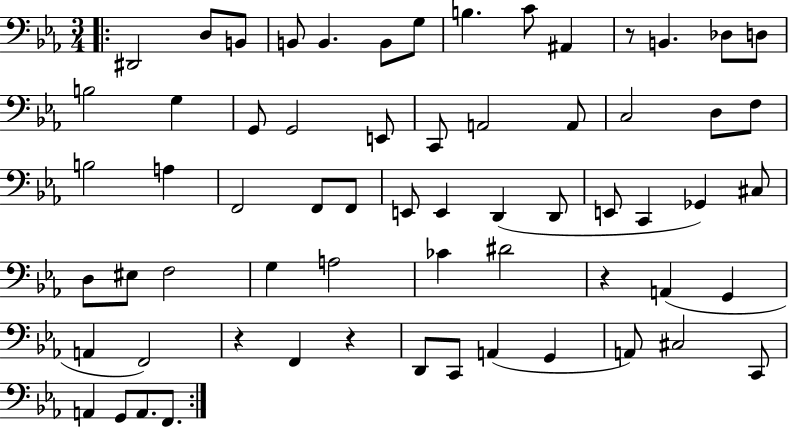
X:1
T:
M:3/4
L:1/8
K:Eb clef=bass
|: ^D,,4 =D, =B,, | =B,, =B,,3 =B,, G, | =B,3 C ^A,,2 | z =B,,3 _D, =D, |
=B,4 G,2 | G,, G,,4 =E,, | C,, =A,,4 =A,, | C,4 D, F, |
=B,4 =A,2 | F,,4 F,, F,, | =E,, =E,,2 (D,,2 D,, | =E,, C,,2 _G,,2) ^C, |
D, ^E, F,4 | G,2 =A,4 | _C2 ^D4 | z2 (=A,,2 G,,2 |
=A,,2 F,,4) | z2 F,,2 z2 | D,, C,, (=A,,2 G,,2 | =A,,) ^C,4 =C,, |
=A,,2 G,, =A,,3/2 F,,3/2 :|